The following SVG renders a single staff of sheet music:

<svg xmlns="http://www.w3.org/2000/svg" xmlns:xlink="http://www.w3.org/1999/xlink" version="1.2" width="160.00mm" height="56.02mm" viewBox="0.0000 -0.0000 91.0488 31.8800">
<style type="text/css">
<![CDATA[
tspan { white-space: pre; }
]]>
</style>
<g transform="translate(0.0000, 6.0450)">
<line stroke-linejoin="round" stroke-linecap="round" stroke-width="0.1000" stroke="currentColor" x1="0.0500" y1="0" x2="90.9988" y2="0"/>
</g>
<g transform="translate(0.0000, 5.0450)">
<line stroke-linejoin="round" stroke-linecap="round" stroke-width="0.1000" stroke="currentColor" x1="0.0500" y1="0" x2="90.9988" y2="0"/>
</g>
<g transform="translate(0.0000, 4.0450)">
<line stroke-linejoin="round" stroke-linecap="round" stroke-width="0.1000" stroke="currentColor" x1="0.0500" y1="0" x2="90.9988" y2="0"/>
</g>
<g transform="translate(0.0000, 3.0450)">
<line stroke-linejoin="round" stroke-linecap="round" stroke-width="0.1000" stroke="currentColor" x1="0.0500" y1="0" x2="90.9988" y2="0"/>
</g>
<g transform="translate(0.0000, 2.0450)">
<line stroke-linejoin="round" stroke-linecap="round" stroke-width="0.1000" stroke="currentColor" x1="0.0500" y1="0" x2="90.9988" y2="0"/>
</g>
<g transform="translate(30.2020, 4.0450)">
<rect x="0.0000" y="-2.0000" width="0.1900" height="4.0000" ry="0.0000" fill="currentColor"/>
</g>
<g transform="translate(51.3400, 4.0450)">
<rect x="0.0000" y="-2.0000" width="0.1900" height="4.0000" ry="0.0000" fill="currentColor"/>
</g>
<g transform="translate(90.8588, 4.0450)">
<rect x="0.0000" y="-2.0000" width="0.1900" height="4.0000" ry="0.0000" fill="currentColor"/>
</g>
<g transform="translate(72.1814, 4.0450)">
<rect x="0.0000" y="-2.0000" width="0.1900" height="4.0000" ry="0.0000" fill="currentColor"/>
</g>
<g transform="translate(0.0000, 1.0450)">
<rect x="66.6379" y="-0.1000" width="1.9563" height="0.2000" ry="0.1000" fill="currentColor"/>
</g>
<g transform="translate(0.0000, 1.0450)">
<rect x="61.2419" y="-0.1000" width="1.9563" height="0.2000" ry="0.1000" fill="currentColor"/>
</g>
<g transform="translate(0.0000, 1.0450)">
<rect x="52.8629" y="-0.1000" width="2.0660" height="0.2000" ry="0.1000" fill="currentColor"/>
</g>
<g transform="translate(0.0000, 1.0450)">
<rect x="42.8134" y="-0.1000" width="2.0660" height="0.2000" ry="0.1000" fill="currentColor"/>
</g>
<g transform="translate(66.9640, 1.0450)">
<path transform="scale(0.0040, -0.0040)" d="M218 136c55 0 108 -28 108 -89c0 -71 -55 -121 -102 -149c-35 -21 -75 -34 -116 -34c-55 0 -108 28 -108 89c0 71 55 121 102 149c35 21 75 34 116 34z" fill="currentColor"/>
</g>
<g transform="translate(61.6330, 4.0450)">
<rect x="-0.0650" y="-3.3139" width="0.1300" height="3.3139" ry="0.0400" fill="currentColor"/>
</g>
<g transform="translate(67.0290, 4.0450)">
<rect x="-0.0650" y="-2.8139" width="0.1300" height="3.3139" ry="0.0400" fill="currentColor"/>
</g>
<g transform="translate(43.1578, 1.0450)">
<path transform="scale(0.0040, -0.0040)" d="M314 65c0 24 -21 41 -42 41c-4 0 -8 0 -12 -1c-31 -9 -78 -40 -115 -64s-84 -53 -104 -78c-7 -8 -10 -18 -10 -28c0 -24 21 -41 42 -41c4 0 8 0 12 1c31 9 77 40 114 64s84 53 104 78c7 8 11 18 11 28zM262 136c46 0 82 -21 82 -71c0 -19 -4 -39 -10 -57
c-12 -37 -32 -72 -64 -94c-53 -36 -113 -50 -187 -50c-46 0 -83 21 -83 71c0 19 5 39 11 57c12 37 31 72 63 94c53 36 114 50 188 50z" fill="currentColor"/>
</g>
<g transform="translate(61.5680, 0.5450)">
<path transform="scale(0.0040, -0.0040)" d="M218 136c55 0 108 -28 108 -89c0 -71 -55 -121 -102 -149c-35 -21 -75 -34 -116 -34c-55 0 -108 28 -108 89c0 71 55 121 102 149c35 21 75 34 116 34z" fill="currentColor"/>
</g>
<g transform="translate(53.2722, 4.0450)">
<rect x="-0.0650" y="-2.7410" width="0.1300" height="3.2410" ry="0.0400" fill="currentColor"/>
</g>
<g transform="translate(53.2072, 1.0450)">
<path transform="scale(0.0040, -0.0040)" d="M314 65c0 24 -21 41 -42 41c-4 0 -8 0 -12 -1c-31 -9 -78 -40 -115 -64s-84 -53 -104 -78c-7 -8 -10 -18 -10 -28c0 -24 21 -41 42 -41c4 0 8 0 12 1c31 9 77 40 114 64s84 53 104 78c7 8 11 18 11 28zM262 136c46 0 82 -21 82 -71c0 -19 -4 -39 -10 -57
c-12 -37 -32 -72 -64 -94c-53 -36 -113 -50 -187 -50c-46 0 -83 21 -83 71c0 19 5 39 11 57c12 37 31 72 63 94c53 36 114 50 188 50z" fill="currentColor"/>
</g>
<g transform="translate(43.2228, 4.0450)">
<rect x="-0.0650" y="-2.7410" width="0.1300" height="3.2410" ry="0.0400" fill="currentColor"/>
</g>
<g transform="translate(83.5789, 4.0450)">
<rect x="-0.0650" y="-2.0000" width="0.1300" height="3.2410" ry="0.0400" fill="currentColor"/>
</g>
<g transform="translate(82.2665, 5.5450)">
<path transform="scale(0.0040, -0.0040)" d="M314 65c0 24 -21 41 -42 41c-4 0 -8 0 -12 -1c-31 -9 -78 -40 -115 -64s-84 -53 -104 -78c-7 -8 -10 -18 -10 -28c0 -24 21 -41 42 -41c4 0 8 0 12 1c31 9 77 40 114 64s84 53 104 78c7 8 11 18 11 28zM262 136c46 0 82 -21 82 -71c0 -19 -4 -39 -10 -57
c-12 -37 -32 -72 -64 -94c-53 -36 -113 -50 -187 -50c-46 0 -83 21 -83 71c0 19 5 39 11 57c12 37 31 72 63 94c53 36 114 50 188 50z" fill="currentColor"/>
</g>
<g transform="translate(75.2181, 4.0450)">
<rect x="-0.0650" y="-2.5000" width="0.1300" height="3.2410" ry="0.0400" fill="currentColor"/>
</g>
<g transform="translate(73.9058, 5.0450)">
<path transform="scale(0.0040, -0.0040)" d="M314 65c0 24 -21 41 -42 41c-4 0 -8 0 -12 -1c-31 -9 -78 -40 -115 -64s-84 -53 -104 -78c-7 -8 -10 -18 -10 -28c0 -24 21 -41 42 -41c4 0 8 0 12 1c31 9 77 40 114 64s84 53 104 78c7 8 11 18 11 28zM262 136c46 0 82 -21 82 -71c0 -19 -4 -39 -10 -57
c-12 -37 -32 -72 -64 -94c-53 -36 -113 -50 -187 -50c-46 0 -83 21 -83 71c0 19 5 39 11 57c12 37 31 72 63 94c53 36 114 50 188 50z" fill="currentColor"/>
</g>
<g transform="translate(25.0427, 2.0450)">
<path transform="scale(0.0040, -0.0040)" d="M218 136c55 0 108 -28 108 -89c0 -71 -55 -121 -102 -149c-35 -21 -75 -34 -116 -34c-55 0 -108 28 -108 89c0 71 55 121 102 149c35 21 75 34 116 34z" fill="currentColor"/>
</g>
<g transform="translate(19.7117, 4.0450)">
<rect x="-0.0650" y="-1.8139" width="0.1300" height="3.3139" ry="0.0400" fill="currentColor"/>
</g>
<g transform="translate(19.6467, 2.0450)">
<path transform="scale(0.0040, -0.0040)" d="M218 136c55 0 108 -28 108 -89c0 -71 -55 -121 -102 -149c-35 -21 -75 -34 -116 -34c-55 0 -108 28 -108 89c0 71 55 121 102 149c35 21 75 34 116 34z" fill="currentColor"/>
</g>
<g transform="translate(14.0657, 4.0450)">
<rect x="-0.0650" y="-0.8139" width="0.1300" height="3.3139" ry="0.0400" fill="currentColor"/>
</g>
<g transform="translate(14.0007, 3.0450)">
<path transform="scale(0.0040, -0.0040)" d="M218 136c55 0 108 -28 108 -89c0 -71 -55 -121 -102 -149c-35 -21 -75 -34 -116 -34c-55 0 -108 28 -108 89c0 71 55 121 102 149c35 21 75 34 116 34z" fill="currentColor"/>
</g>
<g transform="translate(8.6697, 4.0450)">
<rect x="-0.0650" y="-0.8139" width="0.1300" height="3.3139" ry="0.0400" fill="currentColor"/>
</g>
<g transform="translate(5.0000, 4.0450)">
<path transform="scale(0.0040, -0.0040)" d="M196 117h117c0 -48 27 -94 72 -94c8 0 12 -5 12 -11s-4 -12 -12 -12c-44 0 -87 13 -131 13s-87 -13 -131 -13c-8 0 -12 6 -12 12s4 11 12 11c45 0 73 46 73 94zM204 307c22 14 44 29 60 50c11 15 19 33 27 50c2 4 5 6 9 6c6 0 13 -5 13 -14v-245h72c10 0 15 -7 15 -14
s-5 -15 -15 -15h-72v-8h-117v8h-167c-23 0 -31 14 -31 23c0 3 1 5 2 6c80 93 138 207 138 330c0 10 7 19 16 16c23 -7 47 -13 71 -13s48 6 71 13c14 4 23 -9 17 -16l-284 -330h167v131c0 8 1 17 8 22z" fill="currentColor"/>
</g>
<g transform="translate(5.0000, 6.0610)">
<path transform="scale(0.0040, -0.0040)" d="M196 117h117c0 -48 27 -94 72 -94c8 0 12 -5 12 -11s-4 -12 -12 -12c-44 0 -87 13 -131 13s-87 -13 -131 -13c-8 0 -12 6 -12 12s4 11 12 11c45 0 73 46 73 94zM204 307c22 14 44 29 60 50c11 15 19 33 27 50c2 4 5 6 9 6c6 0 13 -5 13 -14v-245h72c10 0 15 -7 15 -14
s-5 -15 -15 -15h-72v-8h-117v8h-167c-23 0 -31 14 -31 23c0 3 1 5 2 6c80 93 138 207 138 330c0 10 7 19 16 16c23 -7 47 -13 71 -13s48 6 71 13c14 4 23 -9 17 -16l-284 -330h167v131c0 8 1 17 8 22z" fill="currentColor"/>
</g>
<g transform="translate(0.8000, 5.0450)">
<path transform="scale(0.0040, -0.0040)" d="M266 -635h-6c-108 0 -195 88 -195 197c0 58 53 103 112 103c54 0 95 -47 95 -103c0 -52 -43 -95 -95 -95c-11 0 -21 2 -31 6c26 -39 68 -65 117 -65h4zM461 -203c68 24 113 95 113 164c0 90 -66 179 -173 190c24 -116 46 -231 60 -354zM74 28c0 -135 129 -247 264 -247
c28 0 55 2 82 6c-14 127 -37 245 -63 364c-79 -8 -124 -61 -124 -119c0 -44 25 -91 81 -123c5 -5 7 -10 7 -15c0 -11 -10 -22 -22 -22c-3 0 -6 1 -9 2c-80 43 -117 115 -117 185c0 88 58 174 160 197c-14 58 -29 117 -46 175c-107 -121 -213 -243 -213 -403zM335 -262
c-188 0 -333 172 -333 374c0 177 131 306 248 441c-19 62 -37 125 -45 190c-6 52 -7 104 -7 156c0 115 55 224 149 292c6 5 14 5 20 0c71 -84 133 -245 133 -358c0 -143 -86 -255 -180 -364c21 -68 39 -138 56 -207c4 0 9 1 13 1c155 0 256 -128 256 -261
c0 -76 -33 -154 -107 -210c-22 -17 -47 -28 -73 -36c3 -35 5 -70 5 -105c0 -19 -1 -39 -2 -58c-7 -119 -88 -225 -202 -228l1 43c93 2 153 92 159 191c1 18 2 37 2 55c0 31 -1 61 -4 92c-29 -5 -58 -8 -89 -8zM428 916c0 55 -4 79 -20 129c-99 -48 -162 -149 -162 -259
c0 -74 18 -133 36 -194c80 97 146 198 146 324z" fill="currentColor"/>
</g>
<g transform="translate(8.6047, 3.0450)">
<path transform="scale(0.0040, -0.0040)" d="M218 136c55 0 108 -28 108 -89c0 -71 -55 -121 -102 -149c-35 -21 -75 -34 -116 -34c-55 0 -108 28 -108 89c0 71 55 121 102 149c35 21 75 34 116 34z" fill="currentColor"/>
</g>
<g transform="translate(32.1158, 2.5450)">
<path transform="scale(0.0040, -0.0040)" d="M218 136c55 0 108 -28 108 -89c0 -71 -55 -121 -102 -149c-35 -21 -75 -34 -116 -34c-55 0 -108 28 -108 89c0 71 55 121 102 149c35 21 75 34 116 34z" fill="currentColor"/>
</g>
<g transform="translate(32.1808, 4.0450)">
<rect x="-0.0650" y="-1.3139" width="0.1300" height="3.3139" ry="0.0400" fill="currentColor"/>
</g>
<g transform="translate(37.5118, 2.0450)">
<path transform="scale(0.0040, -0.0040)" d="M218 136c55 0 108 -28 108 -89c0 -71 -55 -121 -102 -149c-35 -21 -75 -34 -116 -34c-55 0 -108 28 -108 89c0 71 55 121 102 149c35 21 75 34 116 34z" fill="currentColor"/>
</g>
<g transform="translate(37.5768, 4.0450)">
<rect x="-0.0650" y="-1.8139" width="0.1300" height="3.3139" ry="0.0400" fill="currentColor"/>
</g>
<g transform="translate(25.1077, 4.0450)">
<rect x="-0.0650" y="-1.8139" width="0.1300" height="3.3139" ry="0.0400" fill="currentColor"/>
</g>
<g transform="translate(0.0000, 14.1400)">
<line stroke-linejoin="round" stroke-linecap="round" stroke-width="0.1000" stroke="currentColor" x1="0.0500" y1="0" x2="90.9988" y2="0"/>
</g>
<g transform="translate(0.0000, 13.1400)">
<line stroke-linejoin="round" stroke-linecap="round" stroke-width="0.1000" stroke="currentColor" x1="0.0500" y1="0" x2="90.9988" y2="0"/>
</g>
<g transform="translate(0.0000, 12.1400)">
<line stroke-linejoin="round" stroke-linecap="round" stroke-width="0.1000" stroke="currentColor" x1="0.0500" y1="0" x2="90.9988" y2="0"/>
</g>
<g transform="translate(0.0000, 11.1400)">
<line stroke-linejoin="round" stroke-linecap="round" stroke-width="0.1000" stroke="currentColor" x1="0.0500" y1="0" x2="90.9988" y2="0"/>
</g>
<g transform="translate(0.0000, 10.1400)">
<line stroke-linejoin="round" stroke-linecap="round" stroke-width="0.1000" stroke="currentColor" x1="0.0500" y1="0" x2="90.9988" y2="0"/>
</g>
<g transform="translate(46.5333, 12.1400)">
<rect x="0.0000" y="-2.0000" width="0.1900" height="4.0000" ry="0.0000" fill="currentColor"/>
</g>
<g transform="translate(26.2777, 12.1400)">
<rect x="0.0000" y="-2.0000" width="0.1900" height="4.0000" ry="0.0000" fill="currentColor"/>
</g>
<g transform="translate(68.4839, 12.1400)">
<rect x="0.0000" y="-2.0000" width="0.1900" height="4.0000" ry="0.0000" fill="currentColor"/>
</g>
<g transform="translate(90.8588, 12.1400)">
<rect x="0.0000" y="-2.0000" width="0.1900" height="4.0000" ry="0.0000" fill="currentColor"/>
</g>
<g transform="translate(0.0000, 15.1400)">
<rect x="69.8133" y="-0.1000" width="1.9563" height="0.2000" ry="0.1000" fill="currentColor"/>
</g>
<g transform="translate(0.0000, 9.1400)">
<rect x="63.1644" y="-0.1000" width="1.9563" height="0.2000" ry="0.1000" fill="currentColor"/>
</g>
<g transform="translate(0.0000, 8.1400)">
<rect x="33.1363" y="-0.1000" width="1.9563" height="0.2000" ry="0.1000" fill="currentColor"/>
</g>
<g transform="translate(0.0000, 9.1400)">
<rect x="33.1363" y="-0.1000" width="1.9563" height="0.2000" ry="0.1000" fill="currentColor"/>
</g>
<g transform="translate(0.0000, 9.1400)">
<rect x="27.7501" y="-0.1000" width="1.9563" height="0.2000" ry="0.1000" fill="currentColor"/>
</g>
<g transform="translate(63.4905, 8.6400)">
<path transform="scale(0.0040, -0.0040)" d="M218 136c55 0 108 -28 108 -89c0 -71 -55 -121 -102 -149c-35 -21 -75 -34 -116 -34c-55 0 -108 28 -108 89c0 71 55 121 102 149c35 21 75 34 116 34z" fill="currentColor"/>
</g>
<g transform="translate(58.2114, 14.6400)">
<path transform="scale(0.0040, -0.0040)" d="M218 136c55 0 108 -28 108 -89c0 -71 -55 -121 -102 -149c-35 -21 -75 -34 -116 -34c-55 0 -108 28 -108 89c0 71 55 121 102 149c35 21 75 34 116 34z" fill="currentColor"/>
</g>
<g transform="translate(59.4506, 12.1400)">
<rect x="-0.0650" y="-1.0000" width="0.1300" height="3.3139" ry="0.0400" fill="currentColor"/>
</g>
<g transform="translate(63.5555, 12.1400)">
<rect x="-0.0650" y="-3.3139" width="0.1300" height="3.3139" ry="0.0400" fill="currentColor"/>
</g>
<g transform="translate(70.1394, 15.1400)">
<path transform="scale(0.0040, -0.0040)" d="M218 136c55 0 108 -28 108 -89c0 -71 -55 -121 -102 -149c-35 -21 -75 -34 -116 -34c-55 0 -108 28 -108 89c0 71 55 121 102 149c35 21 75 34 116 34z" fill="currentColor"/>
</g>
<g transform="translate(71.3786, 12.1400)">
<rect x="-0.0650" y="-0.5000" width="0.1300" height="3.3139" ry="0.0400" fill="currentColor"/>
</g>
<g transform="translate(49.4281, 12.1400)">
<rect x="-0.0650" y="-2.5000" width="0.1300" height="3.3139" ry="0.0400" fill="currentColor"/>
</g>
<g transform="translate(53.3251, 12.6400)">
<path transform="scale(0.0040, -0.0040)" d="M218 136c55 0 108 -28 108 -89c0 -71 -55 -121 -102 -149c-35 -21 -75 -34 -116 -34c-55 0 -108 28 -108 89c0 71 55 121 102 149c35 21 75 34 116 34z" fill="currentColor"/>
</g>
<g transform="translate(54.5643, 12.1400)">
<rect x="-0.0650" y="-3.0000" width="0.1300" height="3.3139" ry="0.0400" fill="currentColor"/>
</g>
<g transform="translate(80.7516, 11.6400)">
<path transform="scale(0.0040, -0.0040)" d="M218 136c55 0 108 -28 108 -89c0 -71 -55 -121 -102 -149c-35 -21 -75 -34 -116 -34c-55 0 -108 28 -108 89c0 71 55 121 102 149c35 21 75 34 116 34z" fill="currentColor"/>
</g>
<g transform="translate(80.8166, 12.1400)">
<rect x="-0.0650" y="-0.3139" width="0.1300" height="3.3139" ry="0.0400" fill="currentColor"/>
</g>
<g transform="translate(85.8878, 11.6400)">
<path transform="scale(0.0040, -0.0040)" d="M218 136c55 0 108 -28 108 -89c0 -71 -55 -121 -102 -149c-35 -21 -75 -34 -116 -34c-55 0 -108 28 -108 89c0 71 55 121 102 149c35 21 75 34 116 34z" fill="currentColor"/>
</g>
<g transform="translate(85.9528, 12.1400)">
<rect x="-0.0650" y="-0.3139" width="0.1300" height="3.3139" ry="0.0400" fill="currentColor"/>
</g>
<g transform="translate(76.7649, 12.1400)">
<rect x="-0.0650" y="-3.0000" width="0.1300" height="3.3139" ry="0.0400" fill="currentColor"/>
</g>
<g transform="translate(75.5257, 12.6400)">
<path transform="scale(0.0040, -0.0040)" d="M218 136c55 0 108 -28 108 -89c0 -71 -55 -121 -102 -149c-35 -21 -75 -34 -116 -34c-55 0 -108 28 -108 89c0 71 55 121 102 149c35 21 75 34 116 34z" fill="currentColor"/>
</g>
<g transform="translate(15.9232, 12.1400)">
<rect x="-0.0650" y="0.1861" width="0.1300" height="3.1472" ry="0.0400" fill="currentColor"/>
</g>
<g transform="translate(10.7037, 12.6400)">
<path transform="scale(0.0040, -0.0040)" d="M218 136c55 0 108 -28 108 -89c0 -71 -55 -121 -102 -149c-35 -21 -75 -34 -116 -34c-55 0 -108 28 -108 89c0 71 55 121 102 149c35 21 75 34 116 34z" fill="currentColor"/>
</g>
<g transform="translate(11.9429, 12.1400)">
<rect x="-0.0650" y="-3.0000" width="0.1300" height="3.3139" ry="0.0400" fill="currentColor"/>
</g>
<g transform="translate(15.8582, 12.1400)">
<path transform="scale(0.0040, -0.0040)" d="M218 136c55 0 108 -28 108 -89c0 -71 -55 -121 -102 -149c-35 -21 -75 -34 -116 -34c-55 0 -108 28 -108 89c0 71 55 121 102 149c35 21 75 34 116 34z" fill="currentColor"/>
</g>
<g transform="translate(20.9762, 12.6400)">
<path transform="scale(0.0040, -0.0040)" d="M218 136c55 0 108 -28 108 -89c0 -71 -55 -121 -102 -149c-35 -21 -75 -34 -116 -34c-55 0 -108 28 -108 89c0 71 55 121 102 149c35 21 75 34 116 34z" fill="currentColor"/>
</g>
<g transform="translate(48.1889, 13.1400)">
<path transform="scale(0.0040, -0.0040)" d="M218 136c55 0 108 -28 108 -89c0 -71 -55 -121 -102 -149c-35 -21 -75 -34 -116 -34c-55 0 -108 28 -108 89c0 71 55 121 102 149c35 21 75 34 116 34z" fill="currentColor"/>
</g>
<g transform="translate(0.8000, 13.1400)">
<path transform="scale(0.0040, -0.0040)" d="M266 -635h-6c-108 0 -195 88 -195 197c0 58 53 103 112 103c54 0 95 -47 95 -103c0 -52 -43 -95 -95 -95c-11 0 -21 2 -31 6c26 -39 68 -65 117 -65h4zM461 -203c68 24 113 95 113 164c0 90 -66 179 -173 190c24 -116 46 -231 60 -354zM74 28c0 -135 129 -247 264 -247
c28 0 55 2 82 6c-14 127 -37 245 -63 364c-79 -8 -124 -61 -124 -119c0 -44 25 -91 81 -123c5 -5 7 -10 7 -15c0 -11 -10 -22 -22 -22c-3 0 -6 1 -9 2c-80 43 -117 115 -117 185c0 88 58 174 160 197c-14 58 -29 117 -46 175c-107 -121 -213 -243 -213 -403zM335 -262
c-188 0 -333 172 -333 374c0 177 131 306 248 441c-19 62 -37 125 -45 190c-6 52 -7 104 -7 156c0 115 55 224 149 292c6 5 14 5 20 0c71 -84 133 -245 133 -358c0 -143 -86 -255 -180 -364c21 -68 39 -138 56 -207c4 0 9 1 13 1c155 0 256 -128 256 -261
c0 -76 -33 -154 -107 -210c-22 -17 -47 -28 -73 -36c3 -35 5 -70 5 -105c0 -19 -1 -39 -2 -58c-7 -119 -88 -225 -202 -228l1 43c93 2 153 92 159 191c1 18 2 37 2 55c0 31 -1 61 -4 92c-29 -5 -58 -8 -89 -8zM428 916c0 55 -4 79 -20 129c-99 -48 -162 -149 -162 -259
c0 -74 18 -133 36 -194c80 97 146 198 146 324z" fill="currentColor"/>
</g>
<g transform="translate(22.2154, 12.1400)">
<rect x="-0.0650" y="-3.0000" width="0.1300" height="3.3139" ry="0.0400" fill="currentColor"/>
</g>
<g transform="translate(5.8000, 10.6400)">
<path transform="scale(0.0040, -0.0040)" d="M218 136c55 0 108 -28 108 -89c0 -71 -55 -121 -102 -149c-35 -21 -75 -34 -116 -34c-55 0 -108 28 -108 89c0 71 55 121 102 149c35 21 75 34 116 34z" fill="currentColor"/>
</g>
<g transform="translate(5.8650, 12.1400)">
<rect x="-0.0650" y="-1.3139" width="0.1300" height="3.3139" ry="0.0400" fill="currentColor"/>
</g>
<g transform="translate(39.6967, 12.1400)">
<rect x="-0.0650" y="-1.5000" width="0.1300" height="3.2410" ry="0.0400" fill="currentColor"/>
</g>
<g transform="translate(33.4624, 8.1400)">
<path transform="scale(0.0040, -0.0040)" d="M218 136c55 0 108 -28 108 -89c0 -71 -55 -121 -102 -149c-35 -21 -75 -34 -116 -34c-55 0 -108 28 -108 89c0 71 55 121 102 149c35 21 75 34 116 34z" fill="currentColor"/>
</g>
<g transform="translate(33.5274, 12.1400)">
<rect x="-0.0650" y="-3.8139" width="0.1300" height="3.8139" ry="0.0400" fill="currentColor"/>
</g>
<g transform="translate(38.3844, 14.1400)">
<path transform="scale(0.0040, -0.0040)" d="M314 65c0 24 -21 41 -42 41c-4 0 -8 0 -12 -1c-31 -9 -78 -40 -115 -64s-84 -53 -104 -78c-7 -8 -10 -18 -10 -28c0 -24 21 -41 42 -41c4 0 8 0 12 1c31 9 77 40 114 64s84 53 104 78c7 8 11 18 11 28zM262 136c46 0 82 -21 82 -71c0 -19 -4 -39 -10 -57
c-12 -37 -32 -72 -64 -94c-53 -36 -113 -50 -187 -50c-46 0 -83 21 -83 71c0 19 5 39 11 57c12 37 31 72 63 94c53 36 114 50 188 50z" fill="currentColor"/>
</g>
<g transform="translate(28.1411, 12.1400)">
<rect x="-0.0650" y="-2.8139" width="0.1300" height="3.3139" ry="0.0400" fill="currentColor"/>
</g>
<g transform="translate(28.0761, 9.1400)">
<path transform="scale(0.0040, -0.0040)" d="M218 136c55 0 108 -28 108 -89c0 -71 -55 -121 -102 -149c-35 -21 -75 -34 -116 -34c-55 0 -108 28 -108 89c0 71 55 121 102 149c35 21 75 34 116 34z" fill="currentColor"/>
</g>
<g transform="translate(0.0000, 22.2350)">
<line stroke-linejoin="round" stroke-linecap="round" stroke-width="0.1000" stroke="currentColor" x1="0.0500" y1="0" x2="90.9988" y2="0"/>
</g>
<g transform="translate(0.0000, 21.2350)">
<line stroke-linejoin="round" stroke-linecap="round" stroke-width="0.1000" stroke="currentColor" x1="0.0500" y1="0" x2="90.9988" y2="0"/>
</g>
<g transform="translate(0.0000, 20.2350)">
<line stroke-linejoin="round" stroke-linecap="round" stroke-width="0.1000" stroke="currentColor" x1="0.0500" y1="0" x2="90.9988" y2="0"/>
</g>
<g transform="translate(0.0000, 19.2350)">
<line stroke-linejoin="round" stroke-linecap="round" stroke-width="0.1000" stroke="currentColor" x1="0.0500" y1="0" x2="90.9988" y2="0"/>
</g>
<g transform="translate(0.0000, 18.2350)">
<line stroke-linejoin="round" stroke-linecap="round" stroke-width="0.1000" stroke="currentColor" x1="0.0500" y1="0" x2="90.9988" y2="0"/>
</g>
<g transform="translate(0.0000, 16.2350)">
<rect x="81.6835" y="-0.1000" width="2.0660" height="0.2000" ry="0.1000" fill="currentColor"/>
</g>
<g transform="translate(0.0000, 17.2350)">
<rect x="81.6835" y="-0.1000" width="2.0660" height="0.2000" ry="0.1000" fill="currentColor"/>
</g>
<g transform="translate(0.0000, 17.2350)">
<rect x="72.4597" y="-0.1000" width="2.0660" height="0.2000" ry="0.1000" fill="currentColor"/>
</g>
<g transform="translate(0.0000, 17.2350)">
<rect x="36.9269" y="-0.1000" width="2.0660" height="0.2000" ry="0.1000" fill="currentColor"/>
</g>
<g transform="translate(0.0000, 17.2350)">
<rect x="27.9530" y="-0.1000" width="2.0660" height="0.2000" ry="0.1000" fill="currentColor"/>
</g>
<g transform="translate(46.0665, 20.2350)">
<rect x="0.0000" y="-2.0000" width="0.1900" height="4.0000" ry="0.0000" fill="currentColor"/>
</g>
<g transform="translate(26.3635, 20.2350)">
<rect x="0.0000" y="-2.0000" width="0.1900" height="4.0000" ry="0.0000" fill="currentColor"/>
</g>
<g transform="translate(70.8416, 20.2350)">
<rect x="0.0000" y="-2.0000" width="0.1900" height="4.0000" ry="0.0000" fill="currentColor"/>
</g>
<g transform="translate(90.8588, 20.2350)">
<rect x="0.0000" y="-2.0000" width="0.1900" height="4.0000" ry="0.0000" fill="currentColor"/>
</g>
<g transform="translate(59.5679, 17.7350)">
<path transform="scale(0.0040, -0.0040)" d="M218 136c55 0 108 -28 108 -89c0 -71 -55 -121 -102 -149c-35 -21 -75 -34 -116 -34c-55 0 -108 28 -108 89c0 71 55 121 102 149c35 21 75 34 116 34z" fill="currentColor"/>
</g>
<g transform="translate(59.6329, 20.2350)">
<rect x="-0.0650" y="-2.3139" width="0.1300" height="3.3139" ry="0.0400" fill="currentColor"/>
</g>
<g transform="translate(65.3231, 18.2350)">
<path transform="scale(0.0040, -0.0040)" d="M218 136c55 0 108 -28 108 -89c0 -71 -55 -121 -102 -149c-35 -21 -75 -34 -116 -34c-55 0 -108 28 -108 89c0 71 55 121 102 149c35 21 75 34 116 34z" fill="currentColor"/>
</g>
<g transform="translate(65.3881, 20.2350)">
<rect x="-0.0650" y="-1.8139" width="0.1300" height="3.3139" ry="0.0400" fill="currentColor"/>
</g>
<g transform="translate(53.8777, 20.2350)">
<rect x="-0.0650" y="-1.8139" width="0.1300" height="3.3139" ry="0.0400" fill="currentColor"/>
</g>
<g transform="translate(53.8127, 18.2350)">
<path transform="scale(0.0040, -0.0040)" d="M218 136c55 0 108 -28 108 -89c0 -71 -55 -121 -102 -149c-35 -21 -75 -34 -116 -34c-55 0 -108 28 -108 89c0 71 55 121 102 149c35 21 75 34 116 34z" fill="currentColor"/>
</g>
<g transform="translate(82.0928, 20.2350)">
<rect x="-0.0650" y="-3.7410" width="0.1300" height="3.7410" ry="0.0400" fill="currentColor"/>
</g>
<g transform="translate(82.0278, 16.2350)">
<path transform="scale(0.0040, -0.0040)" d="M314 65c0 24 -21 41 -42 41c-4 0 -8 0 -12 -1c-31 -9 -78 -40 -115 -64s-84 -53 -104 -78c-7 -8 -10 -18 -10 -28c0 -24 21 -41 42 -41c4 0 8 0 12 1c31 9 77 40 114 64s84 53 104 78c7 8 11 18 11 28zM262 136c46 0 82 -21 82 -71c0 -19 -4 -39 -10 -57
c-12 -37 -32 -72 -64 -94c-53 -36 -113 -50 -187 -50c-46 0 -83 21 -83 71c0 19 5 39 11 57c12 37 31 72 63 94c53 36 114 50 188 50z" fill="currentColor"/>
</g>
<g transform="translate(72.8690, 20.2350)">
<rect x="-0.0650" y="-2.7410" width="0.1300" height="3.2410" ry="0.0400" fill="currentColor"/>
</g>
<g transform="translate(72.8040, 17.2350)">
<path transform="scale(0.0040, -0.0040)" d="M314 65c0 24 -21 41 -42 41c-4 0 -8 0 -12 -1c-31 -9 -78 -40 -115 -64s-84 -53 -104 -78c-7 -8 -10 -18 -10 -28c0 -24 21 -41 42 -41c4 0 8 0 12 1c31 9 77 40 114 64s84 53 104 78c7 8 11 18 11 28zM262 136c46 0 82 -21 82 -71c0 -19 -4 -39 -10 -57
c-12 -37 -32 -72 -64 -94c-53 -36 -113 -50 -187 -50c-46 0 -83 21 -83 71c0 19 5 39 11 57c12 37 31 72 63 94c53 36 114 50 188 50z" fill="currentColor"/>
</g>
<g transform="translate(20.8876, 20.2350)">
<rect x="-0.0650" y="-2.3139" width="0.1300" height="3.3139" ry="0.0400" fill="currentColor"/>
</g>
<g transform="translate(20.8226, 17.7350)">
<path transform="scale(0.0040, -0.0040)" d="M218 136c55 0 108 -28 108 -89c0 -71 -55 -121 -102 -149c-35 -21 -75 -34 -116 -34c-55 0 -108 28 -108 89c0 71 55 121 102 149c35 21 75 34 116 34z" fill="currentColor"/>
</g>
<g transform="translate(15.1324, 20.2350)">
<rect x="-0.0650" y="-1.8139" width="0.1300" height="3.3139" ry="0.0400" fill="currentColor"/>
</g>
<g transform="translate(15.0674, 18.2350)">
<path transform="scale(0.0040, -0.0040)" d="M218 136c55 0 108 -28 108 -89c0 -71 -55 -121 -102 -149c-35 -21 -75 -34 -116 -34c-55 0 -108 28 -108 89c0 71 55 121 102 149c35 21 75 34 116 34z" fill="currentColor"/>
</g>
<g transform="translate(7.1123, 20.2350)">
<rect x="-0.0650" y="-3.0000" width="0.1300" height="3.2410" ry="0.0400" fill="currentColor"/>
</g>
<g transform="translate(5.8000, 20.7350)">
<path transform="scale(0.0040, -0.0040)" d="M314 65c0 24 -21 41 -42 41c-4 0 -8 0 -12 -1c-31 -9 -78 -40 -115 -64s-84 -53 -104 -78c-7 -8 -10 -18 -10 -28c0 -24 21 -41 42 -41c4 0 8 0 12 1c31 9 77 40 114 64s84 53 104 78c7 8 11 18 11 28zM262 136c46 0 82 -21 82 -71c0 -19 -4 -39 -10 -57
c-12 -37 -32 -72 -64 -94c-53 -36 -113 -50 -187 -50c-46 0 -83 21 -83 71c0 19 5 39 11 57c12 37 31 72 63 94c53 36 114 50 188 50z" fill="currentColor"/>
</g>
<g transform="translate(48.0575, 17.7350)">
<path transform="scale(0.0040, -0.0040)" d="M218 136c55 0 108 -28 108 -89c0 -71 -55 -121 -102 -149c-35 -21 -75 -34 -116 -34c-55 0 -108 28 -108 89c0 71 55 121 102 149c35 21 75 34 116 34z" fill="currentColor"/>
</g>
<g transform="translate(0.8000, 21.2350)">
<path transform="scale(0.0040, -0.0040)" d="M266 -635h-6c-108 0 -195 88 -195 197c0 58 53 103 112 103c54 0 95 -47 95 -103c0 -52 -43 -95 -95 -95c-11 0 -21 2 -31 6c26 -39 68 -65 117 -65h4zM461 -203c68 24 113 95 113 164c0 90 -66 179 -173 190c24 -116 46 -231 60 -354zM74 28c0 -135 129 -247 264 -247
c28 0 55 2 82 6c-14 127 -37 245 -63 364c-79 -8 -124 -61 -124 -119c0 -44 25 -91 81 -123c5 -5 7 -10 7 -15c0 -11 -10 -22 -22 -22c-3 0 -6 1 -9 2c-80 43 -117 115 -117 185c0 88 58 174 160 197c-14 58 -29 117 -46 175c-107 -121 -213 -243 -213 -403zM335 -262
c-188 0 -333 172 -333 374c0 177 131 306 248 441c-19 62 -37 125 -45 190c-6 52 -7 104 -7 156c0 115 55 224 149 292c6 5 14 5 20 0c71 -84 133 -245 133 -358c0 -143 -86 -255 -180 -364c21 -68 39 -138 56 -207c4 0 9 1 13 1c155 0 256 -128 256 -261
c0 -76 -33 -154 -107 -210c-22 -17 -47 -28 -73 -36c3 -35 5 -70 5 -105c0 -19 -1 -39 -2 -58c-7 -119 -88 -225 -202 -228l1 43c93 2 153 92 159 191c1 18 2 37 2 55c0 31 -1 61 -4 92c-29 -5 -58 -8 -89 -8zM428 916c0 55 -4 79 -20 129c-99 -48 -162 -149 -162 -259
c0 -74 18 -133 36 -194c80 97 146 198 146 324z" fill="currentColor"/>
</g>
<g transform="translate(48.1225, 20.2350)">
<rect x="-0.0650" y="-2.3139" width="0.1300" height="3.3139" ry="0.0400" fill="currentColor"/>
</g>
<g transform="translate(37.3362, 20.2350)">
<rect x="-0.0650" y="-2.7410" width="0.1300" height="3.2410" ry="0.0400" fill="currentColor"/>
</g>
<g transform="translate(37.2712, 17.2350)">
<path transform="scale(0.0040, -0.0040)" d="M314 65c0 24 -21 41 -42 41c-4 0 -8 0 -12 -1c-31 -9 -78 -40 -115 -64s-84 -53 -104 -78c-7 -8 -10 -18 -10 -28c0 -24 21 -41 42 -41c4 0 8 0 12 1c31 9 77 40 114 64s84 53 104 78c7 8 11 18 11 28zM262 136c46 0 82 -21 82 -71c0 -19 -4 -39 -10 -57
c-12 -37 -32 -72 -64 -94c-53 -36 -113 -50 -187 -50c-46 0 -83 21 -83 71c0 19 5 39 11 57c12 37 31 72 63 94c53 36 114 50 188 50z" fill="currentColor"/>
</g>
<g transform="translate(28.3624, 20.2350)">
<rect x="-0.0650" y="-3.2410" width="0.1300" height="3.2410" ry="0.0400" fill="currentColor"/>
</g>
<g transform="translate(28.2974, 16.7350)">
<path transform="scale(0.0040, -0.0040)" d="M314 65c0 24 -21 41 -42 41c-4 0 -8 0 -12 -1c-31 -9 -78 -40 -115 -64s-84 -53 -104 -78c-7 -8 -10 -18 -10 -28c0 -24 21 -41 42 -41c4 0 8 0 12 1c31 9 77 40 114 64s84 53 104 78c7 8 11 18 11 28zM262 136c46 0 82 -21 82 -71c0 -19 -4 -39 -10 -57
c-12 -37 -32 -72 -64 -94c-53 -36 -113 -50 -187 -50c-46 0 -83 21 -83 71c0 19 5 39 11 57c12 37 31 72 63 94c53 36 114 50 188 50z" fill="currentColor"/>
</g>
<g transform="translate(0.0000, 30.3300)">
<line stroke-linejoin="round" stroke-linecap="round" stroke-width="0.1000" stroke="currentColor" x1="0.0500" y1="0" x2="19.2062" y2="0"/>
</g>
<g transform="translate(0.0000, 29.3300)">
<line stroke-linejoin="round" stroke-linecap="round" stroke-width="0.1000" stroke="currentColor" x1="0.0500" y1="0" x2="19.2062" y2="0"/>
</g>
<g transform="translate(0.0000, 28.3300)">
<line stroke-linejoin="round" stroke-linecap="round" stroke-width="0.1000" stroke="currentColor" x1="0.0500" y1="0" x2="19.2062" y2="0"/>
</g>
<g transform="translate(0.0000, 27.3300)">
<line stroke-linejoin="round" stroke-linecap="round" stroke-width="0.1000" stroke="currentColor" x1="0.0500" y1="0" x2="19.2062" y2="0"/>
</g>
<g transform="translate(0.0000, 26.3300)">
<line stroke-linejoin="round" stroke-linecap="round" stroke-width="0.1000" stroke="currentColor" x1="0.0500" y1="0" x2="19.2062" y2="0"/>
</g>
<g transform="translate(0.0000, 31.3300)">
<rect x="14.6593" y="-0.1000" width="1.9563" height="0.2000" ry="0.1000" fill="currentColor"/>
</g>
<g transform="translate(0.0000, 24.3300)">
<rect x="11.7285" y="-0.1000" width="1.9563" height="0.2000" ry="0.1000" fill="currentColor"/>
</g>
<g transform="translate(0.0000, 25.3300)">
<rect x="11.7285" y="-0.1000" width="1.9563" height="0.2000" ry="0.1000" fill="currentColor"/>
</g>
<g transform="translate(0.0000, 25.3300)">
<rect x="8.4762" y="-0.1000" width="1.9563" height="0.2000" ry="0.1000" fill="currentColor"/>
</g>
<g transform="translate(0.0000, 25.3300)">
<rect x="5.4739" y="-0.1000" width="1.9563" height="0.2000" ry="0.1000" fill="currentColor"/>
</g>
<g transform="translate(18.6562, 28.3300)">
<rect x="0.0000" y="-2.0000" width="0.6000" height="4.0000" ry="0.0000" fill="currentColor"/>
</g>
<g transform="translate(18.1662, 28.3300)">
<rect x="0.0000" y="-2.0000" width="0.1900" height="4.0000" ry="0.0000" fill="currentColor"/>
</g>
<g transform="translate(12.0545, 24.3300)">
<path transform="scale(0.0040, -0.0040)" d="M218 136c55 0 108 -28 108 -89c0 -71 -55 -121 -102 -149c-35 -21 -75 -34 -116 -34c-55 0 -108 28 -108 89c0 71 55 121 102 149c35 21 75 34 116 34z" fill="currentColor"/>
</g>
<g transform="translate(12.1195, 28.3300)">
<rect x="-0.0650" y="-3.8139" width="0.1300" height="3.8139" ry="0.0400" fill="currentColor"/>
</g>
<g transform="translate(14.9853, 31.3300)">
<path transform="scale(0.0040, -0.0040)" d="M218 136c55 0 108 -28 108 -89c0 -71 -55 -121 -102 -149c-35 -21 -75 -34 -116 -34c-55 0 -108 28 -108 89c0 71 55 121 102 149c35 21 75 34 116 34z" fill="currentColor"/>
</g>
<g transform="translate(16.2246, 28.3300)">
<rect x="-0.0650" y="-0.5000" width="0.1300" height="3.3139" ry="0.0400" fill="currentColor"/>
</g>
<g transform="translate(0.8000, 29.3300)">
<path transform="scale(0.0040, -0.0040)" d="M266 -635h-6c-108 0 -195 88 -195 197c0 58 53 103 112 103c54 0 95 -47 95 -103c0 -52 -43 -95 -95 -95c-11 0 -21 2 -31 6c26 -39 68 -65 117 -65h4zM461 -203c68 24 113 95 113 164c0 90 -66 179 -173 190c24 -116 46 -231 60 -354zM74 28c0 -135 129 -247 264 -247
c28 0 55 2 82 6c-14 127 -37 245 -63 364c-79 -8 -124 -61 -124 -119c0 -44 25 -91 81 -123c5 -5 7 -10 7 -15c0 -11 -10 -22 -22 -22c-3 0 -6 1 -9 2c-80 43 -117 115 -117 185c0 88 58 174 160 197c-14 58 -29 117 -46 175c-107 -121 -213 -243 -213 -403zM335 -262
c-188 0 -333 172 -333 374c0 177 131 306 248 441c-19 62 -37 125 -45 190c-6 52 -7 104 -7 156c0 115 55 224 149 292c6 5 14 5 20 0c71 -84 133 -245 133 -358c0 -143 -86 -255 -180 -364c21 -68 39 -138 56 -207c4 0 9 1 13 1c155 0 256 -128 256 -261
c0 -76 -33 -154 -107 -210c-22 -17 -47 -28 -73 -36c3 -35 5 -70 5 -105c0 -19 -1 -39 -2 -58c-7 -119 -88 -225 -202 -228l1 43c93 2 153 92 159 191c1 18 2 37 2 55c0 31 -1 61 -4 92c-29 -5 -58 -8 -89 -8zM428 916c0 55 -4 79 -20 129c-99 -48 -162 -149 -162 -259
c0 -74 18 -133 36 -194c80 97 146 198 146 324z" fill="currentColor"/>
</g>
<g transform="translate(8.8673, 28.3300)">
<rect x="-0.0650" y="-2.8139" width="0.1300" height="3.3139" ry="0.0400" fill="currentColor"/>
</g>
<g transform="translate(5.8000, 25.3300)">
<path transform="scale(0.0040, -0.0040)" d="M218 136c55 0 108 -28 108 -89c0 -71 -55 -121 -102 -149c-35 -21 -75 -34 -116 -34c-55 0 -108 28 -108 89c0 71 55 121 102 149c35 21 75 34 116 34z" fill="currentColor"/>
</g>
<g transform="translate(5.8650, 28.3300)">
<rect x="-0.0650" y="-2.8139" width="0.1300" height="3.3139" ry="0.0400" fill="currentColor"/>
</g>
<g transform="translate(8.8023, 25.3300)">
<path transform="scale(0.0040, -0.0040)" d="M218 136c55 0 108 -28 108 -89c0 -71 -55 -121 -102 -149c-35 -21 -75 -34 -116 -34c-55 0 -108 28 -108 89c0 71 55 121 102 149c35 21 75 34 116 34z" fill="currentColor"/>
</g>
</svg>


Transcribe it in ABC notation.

X:1
T:
M:4/4
L:1/8
K:C
d2 d2 f2 f2 | e2 f2 a4 | a4 b2 a2 | G4 F4 |
e2 A2 B2 A2 | a2 c'2 E4 | G2 A2 D2 b2 | C2 A2 c2 c2 |
A4 f2 g2 | b4 a4 | g2 f2 g2 f2 | a4 c'4 |
a2 a2 c'2 C2 |]